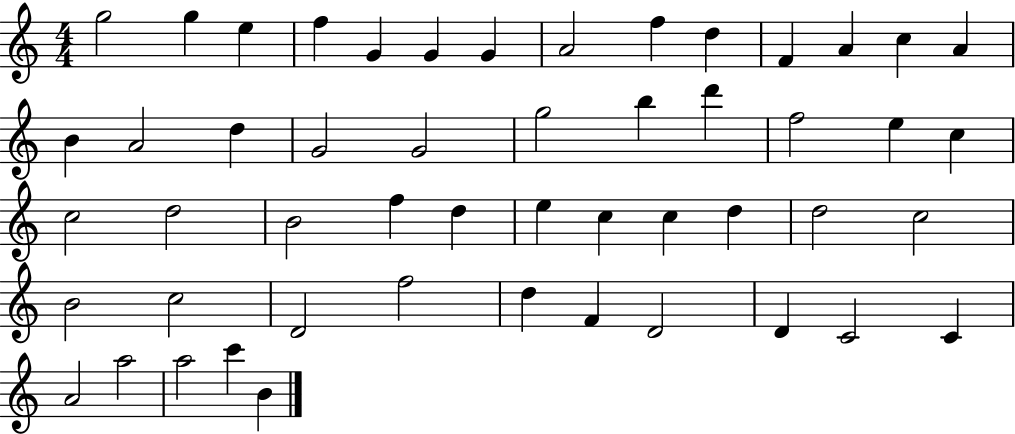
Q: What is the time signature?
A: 4/4